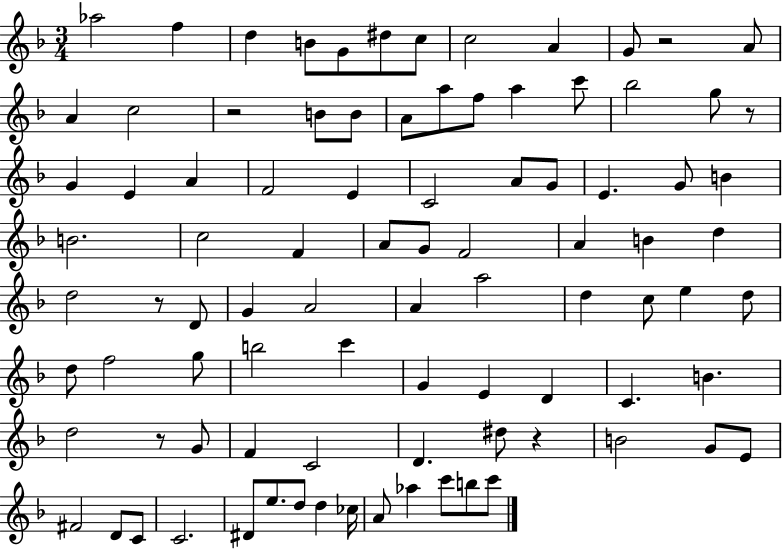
X:1
T:
M:3/4
L:1/8
K:F
_a4 f2 | d2 =B G ^d c | c4 A2 | G z4 A |
A2 c4 | z4 =B =B | A a f a2 c' | b4 g z |
G2 E2 A2 | F4 E2 | C4 A G | E3 G =B2 |
=B6 | c4 F2 | A G F4 | A2 =B2 d2 |
d4 z D | G2 A4 | A2 a4 | d2 c e2 d |
d f4 g | =b4 c'2 | G2 E2 D2 | C3 =B3 |
d4 z G | F2 C4 | D3 ^d z2 | =B4 G E |
^F4 D C | C6 | ^D e3/2 =d =d2 _c/2 | A _a2 c' =b c' |]